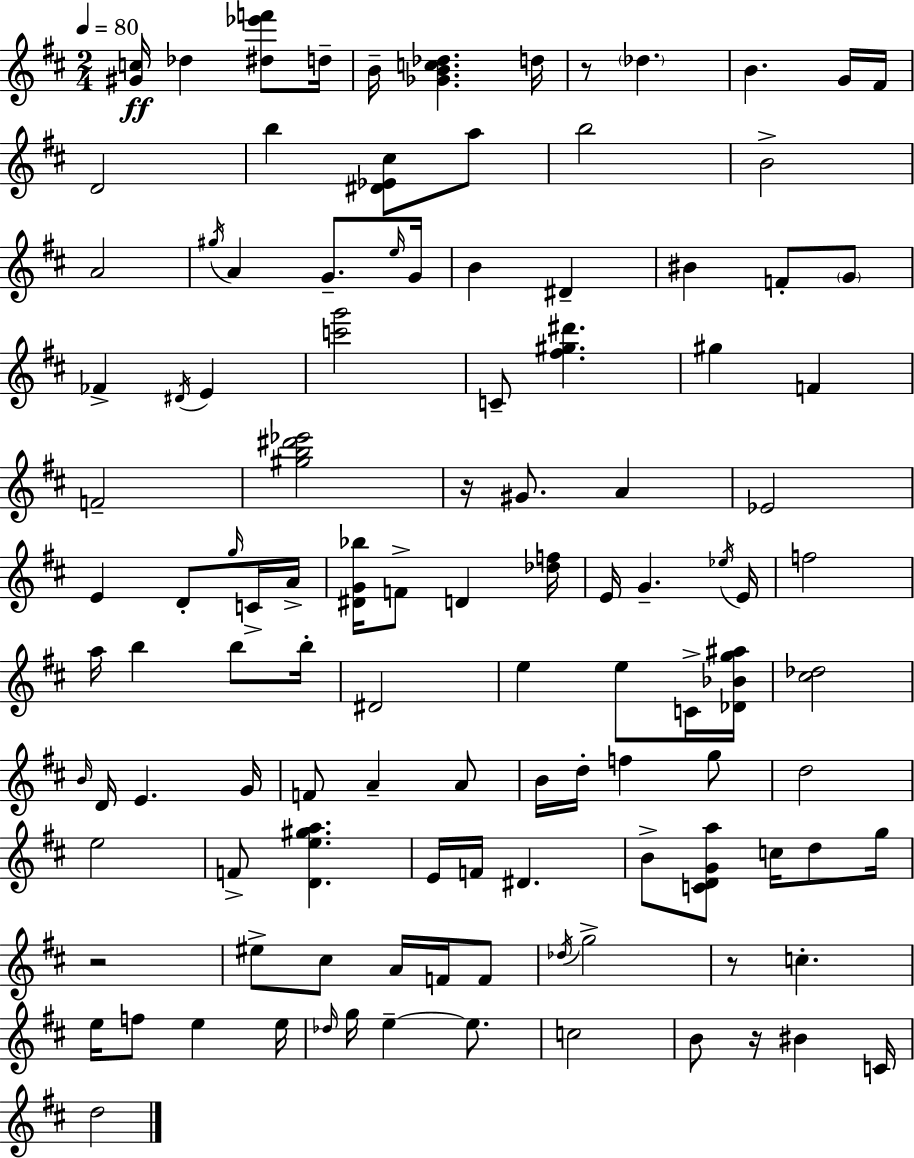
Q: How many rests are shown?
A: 5